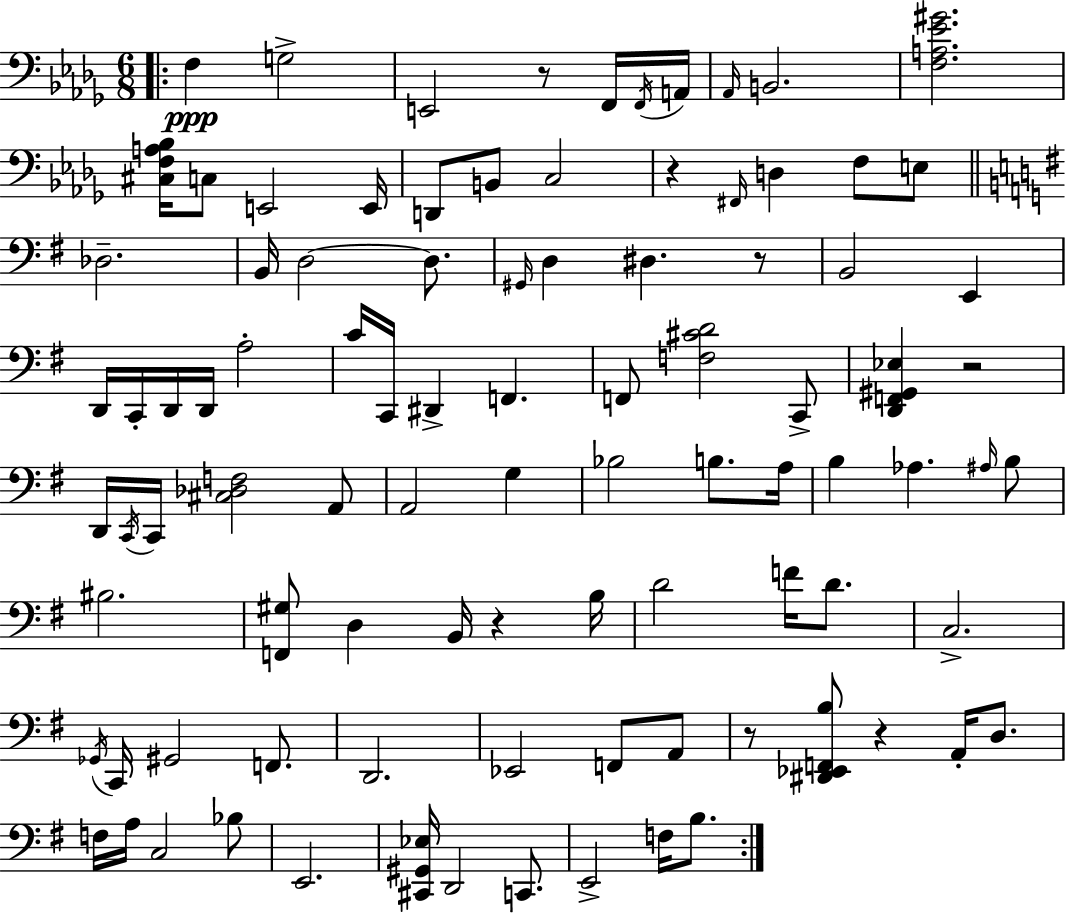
F3/q G3/h E2/h R/e F2/s {F2/s} A2/s {Ab2/s} B2/h. [F3,A3,Eb4,G#4]/h. [C#3,F3,A3,Bb3]/s C3/e E2/h E2/s D2/e B2/e C3/h R/q {F#2/s} D3/q F3/e E3/e Db3/h. B2/s D3/h D3/e. {G#2/s} D3/q D#3/q. R/e B2/h E2/q D2/s C2/s D2/s D2/s A3/h C4/s C2/s D#2/q F2/q. F2/e [F3,C#4,D4]/h C2/e [D2,F2,G#2,Eb3]/q R/h D2/s {C2/s} C2/s [C#3,Db3,F3]/h A2/e A2/h G3/q Bb3/h B3/e. A3/s B3/q Ab3/q. {A#3/s} B3/e B#3/h. [F2,G#3]/e D3/q B2/s R/q B3/s D4/h F4/s D4/e. C3/h. {Gb2/s} C2/s G#2/h F2/e. D2/h. Eb2/h F2/e A2/e R/e [D#2,Eb2,F2,B3]/e R/q A2/s D3/e. F3/s A3/s C3/h Bb3/e E2/h. [C#2,G#2,Eb3]/s D2/h C2/e. E2/h F3/s B3/e.